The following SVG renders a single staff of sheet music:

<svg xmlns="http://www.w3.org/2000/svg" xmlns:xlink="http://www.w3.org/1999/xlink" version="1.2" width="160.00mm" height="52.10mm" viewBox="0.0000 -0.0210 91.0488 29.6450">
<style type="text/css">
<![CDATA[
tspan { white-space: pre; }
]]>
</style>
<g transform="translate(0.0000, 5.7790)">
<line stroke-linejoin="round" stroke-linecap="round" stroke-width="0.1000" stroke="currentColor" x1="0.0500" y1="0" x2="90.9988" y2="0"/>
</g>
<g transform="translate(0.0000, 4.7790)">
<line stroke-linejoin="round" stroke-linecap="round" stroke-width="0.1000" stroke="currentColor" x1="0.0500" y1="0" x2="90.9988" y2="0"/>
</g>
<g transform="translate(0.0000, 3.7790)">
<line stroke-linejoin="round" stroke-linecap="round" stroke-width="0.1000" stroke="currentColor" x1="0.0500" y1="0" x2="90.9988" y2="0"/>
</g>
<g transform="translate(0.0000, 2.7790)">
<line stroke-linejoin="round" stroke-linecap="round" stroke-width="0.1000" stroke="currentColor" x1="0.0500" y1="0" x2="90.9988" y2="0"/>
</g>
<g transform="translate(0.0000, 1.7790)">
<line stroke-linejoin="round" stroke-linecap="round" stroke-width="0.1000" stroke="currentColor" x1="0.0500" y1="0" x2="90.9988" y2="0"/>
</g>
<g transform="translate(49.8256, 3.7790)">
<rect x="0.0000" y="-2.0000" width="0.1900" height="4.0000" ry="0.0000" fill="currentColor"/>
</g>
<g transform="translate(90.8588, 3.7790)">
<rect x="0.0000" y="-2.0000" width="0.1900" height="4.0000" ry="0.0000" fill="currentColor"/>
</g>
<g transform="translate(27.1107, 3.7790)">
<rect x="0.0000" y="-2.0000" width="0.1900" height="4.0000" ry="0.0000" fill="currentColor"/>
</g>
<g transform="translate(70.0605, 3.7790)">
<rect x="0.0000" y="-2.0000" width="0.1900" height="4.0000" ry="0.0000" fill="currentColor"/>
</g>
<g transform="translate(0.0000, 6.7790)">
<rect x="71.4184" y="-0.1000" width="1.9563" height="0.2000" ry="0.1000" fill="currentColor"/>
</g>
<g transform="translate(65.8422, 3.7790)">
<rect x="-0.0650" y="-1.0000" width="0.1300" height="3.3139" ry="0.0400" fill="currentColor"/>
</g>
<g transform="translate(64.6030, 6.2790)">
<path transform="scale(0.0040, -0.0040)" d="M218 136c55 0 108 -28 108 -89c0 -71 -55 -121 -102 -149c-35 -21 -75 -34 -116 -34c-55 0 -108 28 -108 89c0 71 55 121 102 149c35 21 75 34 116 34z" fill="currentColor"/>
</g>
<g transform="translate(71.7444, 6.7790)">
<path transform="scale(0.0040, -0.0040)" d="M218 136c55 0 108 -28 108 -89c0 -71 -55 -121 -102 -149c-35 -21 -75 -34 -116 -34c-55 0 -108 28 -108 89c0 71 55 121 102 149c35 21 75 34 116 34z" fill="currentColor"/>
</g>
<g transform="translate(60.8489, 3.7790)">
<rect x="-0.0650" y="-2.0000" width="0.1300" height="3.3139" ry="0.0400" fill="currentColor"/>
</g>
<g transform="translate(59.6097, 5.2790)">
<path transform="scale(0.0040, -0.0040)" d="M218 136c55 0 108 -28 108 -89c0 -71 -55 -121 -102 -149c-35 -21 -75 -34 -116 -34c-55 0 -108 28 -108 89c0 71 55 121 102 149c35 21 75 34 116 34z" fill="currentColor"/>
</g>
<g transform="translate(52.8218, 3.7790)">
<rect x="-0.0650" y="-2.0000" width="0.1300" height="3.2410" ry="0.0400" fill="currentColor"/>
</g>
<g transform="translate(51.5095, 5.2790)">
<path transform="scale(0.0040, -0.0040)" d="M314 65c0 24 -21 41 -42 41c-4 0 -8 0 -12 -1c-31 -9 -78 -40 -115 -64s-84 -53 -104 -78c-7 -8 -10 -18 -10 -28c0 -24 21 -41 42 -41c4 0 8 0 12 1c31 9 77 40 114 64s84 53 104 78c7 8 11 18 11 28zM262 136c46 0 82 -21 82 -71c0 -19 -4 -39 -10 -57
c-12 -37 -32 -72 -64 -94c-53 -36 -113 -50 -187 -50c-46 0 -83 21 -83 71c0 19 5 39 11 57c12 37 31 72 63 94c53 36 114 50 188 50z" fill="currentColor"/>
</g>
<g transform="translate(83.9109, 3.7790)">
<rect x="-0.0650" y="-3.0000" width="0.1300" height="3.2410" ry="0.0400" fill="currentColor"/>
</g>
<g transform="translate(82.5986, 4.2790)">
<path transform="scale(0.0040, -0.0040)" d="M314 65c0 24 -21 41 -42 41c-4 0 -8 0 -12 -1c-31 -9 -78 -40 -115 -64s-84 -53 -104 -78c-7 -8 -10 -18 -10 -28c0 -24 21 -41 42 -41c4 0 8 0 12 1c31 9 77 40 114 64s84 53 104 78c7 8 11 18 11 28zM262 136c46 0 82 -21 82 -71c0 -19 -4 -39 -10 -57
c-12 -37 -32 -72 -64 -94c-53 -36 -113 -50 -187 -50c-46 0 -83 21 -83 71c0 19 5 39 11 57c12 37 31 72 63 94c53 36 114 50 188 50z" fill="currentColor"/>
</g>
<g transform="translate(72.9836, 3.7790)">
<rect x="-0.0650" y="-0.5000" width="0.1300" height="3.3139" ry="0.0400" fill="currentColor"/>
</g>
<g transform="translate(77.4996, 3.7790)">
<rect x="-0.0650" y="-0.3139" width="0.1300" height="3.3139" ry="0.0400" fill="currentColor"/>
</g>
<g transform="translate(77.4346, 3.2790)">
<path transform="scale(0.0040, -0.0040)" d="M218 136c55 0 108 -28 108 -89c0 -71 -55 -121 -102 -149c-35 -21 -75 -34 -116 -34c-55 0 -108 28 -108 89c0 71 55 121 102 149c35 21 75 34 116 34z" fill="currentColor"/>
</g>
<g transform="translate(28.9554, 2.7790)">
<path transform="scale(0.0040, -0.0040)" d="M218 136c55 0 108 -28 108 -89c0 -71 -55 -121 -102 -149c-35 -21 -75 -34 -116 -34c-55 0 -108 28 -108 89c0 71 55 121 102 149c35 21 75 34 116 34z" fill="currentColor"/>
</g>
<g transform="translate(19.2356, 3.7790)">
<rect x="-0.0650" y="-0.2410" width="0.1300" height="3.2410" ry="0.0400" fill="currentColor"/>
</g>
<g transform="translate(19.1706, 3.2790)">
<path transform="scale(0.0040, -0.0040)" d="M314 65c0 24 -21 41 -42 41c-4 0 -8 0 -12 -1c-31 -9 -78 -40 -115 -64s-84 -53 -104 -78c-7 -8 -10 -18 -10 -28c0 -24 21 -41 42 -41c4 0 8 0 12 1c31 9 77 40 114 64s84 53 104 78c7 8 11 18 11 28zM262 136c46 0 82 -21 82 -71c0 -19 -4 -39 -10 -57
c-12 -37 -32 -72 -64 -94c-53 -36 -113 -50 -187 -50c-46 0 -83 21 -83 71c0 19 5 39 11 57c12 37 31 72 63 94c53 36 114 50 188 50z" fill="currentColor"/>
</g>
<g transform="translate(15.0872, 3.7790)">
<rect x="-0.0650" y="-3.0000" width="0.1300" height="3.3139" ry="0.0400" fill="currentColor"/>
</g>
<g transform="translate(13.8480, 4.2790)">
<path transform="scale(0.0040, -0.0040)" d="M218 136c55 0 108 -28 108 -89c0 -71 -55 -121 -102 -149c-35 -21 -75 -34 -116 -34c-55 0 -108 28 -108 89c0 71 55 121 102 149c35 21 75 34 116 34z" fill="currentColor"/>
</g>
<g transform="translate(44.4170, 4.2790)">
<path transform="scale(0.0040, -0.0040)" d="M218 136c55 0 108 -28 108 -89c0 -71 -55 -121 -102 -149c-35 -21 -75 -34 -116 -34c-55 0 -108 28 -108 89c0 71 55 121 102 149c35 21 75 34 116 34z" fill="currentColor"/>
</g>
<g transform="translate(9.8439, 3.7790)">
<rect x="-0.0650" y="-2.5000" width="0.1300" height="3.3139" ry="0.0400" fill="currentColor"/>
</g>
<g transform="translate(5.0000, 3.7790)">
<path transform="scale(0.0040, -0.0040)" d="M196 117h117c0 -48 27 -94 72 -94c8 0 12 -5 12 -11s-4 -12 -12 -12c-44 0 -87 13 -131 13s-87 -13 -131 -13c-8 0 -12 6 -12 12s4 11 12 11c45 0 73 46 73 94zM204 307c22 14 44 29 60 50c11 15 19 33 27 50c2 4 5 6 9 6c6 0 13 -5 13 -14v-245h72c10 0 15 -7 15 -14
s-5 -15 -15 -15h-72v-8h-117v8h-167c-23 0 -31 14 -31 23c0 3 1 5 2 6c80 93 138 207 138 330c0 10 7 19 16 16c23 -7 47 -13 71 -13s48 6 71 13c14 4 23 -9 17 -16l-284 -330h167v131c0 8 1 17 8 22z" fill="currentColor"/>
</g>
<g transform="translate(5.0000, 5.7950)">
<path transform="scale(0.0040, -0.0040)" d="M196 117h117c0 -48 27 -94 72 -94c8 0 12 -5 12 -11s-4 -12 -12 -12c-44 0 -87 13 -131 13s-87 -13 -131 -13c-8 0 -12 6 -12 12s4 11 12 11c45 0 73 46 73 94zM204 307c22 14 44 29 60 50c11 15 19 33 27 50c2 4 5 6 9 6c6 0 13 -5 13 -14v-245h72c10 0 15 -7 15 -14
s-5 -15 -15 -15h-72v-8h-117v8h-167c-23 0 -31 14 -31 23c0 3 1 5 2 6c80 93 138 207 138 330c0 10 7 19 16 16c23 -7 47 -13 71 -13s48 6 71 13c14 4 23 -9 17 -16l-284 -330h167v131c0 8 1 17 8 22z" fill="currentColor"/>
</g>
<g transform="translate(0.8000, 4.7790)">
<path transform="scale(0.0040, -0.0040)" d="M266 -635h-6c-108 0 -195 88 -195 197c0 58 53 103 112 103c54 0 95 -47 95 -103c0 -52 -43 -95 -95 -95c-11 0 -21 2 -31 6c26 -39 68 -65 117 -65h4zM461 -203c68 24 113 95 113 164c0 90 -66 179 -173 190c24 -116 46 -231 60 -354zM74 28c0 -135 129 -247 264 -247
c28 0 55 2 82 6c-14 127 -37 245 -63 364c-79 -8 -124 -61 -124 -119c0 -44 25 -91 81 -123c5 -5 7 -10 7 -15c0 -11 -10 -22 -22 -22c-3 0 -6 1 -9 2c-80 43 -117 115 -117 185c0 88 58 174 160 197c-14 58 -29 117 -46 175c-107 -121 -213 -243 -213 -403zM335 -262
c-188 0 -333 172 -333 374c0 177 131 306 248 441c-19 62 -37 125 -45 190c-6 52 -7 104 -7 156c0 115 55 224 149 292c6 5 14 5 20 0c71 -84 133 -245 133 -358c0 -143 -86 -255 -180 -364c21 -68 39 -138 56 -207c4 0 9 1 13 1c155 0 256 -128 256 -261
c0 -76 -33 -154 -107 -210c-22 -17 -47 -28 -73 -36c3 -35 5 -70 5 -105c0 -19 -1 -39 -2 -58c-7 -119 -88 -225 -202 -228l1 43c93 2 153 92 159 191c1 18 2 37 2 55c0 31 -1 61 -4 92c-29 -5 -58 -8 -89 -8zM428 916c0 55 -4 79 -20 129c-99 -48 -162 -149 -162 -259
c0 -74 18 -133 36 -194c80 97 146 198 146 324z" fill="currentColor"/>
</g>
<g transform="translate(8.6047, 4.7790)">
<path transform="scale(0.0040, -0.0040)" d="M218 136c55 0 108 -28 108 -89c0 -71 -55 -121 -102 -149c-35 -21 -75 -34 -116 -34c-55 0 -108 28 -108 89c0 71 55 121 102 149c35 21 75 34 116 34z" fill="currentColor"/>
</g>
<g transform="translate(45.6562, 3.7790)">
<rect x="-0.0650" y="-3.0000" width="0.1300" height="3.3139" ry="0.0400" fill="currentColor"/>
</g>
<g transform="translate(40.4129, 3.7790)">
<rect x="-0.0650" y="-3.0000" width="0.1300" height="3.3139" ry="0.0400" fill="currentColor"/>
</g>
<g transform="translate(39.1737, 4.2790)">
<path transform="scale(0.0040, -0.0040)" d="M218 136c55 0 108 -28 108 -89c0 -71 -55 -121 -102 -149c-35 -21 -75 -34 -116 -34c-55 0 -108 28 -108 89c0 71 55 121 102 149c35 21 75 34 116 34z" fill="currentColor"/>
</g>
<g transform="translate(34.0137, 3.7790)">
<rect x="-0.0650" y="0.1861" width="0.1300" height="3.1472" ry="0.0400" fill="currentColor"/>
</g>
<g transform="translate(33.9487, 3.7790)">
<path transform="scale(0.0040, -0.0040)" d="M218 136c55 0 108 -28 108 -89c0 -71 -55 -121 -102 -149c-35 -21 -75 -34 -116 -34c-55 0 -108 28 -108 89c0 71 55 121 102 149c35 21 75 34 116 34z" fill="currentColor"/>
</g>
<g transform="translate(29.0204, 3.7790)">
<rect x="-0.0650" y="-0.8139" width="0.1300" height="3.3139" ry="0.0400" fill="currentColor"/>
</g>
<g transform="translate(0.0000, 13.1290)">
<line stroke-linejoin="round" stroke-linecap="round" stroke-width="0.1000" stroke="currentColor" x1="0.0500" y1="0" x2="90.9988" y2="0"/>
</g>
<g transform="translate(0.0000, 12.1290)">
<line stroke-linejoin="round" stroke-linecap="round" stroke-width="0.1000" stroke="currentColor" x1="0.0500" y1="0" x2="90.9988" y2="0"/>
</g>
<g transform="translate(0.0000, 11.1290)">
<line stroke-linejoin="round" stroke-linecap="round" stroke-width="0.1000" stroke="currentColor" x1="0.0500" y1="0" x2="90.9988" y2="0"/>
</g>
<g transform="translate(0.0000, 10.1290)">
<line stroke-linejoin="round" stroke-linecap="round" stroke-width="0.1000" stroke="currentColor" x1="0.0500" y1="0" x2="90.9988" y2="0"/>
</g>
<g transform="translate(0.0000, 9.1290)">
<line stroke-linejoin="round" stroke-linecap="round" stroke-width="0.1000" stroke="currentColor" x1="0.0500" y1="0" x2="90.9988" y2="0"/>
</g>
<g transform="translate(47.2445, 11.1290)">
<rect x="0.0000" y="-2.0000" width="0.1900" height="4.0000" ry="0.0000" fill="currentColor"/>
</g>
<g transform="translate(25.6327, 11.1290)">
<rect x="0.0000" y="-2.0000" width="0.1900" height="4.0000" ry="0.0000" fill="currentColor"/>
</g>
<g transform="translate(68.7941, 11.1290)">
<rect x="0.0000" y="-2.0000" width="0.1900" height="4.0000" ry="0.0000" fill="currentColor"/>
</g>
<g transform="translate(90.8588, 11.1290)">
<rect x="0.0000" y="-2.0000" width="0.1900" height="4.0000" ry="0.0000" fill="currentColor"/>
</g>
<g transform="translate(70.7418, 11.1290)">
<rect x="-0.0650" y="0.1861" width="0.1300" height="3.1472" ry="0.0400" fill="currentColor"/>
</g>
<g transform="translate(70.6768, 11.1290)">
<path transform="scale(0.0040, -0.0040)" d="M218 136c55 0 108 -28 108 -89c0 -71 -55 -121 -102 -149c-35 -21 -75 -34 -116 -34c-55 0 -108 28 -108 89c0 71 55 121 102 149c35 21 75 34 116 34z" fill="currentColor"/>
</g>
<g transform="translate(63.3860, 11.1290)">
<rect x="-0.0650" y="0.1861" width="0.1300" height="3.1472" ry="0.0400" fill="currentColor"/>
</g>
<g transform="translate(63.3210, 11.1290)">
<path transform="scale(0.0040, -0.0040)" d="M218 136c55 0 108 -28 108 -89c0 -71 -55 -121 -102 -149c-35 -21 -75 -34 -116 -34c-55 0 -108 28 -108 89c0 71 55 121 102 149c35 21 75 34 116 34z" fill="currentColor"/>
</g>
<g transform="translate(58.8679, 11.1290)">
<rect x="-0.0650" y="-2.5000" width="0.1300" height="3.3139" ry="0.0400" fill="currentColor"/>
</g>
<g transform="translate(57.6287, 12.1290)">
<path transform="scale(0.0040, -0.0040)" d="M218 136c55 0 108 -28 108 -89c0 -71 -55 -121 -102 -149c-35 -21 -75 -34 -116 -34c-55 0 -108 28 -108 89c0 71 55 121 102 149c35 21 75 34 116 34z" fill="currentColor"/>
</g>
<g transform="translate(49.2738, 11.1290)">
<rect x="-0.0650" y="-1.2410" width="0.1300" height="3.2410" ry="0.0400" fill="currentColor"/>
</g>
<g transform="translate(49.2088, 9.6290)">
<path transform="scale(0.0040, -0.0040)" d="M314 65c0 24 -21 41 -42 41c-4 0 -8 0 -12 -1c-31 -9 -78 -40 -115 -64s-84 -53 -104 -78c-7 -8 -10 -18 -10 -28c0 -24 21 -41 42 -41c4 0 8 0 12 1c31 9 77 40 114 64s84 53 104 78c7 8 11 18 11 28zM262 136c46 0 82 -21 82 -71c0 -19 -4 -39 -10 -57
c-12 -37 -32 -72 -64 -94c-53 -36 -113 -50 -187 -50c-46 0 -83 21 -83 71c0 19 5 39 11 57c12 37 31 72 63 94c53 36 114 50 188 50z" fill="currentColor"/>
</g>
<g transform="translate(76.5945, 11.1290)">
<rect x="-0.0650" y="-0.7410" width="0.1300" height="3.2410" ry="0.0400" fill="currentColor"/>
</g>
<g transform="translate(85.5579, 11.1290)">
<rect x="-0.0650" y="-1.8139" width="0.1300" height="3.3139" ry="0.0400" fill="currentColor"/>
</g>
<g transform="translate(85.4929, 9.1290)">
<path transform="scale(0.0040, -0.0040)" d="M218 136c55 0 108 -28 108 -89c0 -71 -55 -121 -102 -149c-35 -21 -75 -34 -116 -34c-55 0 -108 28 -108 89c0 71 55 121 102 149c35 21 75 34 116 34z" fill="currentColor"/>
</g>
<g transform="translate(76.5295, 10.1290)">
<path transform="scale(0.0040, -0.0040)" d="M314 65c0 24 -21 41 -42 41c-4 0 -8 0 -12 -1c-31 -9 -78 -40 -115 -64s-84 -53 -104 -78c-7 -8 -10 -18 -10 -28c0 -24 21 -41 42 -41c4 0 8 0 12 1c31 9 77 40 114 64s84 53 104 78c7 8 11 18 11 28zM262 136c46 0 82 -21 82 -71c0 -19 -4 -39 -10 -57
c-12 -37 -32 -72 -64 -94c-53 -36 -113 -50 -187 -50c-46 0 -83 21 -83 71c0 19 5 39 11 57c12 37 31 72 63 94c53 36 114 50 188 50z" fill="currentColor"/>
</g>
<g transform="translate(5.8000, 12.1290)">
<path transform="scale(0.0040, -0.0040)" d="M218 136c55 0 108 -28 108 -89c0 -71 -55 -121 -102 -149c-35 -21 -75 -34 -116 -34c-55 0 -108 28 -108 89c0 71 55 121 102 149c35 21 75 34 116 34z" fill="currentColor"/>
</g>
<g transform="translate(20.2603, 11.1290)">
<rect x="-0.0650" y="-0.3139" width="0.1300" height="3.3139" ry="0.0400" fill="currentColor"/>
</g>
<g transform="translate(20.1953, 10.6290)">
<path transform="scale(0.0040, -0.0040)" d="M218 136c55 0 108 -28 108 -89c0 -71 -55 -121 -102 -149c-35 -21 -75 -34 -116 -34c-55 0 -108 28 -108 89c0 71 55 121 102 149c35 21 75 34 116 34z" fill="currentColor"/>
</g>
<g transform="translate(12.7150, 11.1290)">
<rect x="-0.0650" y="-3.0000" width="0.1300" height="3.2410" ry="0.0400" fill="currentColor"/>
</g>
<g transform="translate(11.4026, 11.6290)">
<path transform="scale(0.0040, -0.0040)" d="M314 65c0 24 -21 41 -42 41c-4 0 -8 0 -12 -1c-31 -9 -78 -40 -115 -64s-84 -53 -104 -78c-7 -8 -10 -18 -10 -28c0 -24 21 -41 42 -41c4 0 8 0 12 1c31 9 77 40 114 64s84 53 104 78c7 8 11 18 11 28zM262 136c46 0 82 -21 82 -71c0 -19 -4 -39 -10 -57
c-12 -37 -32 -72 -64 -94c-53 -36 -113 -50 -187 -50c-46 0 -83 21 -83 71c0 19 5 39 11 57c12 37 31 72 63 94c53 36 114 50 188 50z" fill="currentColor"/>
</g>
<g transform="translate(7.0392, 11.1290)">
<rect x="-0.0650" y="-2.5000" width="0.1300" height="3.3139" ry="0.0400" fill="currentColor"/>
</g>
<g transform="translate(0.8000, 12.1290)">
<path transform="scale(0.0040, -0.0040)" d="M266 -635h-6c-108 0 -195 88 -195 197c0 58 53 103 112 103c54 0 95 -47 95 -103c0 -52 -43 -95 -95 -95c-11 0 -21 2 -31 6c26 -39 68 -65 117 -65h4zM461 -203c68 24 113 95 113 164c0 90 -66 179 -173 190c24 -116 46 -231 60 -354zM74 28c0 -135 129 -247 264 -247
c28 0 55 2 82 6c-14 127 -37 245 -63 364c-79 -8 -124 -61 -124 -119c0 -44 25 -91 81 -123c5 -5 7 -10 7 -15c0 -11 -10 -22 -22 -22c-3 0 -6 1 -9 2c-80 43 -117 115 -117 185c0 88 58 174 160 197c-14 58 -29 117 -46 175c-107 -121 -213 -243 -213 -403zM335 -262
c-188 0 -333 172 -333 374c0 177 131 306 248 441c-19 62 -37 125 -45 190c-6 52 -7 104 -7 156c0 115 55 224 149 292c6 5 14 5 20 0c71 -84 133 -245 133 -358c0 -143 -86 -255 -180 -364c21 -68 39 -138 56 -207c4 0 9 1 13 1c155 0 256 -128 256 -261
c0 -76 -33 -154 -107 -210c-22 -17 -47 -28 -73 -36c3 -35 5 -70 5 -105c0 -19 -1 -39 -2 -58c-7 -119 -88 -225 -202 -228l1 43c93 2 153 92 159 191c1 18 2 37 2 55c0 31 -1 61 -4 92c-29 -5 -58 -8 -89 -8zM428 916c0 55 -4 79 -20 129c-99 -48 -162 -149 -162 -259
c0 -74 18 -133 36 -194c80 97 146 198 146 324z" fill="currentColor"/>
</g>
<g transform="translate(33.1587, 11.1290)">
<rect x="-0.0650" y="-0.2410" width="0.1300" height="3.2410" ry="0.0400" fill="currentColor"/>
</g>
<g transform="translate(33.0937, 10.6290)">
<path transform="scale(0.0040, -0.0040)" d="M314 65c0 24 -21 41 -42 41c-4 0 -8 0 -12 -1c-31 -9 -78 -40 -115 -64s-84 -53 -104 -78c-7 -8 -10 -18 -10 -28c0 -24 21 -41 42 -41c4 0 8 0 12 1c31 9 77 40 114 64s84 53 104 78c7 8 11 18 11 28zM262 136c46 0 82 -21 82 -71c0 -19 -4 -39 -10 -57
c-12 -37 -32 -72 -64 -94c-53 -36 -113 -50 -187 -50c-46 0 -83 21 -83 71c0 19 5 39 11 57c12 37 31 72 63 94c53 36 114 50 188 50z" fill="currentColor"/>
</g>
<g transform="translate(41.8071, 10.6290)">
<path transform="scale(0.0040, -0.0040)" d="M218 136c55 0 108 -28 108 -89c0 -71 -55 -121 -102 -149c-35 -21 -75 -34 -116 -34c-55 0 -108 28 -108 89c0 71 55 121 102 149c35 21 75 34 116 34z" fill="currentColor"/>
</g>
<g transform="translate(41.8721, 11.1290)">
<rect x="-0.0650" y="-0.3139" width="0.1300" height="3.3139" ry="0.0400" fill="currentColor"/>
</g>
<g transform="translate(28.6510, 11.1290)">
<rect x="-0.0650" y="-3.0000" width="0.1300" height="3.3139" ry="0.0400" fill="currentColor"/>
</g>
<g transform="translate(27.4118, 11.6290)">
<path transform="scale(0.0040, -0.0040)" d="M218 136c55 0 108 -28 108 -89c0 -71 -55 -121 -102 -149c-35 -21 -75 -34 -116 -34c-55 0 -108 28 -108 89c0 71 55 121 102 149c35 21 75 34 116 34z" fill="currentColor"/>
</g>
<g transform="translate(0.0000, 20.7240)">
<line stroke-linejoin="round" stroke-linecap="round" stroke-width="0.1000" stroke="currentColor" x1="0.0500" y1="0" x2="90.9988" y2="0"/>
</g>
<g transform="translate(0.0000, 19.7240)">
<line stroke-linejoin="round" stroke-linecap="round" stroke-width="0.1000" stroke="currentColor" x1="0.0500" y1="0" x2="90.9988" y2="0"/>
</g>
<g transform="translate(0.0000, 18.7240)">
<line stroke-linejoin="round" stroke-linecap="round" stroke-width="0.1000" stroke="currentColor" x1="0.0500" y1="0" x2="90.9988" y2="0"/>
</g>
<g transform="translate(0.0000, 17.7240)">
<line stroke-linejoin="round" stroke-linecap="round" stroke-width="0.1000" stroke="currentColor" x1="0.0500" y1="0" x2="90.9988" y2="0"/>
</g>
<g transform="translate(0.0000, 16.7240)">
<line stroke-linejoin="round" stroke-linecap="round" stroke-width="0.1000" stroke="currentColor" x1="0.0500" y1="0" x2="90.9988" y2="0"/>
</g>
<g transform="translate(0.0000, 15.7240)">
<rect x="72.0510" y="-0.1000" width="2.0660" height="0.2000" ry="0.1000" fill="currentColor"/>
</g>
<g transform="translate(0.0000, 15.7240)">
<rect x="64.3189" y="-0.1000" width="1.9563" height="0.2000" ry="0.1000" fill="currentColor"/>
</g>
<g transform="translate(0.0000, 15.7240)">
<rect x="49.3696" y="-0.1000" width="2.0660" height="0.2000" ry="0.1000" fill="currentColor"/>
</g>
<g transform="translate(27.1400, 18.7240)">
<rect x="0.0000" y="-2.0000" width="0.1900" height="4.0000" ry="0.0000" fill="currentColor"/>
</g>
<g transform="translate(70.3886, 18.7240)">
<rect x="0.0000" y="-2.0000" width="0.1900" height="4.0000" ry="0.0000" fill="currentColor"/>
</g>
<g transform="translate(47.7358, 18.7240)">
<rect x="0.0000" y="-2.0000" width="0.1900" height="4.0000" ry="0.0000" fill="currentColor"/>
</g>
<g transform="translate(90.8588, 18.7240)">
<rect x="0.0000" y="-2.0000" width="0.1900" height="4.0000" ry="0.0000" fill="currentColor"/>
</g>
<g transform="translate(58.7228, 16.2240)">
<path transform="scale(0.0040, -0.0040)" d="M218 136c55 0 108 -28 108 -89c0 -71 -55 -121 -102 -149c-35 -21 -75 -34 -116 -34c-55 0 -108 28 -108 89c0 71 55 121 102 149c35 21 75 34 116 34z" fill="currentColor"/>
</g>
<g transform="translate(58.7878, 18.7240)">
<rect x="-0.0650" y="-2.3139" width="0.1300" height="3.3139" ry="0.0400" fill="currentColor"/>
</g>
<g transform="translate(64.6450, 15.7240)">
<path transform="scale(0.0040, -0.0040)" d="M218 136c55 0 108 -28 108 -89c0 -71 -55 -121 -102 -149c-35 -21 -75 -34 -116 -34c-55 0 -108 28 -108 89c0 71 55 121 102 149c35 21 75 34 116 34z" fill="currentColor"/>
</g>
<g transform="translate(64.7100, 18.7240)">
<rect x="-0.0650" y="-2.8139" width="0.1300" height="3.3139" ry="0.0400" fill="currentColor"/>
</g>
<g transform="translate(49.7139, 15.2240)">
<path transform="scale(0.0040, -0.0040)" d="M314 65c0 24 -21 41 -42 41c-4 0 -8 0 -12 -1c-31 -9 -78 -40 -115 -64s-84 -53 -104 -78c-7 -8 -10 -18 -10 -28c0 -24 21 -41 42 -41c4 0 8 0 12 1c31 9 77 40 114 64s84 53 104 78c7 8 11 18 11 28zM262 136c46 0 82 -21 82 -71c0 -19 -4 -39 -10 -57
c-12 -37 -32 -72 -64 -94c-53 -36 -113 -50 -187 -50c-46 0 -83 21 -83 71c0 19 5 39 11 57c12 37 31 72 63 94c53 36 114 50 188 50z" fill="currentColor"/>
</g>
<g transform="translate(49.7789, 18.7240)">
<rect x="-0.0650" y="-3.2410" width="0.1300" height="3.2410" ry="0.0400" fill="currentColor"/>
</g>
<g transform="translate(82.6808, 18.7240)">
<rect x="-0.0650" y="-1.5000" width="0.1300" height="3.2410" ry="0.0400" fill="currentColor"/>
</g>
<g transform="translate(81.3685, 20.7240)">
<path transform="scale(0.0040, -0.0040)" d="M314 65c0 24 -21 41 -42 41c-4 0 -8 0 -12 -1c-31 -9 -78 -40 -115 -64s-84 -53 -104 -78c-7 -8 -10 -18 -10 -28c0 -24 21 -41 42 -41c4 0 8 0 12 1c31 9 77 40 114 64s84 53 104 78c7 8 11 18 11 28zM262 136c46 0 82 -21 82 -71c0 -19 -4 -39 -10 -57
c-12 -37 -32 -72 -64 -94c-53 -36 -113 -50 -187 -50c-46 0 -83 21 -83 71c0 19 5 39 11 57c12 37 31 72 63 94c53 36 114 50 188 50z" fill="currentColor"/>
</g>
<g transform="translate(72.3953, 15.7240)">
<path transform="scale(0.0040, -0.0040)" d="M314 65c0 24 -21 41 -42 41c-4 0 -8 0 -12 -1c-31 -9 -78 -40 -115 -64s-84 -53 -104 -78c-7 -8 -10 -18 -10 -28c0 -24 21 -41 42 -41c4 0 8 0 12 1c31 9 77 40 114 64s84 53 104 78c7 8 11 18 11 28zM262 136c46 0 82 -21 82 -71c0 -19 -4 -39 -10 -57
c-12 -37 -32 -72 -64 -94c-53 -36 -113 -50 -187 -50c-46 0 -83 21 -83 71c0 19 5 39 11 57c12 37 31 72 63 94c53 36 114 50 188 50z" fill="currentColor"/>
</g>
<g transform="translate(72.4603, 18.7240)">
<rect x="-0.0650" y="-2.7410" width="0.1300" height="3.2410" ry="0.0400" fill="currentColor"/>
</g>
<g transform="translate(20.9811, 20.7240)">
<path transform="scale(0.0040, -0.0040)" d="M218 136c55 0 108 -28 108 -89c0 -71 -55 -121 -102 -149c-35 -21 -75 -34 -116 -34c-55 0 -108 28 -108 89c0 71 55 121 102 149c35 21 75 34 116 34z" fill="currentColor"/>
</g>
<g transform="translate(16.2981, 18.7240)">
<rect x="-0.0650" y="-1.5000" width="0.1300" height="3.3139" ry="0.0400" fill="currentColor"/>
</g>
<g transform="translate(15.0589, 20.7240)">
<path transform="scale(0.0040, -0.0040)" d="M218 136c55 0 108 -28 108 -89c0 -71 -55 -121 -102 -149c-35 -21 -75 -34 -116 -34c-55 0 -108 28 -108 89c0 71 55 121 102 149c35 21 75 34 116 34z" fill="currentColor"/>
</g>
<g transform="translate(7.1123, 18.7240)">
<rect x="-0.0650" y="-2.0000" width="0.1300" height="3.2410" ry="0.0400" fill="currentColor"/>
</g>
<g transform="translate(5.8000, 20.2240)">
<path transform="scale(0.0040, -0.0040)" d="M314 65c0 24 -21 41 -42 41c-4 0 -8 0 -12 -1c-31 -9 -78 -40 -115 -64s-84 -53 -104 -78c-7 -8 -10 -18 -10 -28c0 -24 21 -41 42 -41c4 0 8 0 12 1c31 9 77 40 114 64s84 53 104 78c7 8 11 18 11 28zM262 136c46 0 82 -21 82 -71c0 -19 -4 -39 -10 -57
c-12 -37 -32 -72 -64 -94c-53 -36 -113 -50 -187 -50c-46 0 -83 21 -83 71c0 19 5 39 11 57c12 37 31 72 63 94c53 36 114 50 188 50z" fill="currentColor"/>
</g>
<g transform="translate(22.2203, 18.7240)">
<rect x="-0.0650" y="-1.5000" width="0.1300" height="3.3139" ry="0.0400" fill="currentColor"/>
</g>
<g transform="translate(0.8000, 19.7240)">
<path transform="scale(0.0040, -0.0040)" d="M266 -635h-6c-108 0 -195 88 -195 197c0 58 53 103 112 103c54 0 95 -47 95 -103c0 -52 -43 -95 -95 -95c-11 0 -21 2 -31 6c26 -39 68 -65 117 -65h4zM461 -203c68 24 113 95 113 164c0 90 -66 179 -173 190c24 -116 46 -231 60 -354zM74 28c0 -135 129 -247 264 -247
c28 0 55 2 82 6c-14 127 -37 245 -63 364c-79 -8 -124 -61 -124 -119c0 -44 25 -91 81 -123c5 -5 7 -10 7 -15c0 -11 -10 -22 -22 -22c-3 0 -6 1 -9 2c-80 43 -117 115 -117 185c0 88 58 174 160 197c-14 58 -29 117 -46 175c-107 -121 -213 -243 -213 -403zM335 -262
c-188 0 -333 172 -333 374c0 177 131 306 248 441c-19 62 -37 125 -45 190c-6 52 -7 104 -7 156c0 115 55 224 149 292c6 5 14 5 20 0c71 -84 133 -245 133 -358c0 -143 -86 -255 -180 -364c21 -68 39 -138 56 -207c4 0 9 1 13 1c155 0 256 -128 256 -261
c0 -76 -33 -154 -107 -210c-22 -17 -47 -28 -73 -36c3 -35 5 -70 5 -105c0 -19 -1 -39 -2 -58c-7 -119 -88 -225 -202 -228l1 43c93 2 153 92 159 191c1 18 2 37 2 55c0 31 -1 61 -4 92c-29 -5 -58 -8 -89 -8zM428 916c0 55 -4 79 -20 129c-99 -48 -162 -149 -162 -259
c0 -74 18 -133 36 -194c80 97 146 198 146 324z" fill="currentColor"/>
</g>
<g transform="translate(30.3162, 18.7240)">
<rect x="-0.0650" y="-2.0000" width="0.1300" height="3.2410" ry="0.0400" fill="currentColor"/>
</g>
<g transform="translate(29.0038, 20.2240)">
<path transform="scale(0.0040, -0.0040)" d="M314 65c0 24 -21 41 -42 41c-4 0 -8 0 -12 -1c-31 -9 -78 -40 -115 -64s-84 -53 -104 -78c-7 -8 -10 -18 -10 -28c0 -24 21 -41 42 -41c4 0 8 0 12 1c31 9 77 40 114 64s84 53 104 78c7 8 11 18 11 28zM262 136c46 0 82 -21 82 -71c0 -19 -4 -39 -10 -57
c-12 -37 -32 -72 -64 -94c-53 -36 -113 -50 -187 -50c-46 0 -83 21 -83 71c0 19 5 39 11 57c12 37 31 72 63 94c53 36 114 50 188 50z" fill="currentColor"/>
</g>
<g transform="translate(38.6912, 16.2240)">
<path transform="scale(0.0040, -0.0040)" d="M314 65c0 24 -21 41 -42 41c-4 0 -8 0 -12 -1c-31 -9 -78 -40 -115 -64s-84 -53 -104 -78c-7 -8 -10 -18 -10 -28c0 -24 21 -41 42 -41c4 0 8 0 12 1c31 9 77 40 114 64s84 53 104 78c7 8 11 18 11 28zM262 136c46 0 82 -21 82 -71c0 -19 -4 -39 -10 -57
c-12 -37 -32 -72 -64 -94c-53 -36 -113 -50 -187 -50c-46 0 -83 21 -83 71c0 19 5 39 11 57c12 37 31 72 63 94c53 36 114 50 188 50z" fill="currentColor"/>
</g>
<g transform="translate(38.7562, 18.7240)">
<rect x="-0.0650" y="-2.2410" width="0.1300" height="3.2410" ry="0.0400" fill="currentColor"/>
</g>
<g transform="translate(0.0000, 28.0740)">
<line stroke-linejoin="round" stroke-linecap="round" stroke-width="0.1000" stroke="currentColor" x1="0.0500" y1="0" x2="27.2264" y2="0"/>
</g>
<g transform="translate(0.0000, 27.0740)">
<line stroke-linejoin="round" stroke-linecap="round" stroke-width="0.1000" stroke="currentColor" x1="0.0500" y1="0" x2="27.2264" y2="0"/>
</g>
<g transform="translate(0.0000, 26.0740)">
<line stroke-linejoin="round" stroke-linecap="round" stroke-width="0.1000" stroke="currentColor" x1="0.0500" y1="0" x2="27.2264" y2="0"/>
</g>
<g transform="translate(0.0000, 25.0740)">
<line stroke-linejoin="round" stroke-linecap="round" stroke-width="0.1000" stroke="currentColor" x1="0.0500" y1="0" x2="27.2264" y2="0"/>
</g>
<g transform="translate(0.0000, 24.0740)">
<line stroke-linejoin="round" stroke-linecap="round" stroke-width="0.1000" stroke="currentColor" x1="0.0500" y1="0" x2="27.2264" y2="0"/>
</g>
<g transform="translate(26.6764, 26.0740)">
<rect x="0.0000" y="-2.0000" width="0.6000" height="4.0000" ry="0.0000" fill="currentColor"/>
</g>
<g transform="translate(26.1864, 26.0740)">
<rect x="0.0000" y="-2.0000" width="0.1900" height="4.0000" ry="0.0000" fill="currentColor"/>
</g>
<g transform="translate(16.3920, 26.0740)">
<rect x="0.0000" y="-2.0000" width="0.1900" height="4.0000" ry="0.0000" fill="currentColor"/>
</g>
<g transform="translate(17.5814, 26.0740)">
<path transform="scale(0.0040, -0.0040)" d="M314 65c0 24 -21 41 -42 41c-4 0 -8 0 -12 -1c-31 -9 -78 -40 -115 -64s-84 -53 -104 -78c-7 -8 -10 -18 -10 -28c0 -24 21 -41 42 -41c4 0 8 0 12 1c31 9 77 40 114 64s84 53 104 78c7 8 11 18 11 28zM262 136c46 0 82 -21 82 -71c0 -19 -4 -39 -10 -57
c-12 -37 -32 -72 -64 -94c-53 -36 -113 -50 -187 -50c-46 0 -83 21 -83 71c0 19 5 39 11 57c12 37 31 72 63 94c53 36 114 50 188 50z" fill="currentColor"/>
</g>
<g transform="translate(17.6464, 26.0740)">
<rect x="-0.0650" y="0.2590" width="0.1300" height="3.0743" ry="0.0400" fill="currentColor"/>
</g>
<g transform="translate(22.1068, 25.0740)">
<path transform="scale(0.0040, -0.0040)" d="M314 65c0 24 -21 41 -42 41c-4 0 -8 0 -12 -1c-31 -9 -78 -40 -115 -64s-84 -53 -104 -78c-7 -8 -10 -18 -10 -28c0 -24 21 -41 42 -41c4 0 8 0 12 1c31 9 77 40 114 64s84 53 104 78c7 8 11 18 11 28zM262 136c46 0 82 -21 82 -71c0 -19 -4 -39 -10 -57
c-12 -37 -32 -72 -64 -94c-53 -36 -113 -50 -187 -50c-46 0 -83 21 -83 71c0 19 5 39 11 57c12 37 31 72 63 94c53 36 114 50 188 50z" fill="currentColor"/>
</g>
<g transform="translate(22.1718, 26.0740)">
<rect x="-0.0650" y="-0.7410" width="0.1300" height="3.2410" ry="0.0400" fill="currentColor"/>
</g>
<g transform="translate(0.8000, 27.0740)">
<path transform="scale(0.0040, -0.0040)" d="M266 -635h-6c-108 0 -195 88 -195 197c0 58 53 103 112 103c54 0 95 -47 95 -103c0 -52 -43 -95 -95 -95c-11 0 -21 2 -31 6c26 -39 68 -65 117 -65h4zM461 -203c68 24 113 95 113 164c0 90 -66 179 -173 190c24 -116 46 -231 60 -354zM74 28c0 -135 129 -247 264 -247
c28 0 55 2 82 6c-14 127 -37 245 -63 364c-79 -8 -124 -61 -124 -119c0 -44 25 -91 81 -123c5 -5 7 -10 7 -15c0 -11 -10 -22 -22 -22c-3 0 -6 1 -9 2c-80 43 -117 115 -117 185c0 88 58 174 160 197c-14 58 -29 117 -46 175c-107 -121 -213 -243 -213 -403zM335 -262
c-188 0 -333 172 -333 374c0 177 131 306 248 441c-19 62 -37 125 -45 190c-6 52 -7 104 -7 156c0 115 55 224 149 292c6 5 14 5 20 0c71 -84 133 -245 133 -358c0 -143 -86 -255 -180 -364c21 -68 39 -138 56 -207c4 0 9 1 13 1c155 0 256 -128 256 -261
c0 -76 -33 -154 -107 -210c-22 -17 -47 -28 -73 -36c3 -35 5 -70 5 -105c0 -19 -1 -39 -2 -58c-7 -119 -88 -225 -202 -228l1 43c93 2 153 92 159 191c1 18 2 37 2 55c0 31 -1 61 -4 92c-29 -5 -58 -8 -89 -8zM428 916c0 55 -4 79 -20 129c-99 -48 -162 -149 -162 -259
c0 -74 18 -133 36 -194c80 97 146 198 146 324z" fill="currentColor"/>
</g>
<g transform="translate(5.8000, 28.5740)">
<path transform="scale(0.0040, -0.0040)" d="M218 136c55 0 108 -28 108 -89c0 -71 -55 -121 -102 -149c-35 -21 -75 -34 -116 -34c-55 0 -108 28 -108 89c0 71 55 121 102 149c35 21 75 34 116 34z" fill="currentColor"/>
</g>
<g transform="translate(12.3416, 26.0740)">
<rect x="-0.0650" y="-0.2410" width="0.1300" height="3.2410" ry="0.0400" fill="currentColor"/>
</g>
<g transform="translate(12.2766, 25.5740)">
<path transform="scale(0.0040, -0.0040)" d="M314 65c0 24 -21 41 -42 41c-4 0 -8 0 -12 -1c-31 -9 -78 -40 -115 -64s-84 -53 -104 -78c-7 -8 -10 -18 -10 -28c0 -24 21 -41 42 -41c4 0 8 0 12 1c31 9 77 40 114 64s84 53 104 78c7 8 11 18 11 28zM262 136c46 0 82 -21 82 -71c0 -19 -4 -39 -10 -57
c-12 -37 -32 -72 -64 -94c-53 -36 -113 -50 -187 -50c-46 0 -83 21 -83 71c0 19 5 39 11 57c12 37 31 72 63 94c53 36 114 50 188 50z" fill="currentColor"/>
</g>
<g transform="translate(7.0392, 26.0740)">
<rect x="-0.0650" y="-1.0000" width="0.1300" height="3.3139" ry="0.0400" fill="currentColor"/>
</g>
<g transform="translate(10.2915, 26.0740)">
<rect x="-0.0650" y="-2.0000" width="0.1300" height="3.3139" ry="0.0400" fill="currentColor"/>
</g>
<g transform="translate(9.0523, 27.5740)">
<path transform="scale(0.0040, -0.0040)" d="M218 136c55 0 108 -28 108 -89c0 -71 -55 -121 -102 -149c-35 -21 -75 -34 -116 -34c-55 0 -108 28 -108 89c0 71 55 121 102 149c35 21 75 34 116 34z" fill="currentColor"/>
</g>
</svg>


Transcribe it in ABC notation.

X:1
T:
M:4/4
L:1/8
K:C
G2 A2 c4 | d2 B2 A2 A2 | F4 F2 D2 | C2 c2 A4 |
G2 A4 c2 | A2 c4 c2 | e4 G2 B2 | B2 d4 f2 |
F4 E2 E2 | F4 g4 | b4 g2 a2 | a4 E4 |
D2 F2 c4 | B4 d4 |]